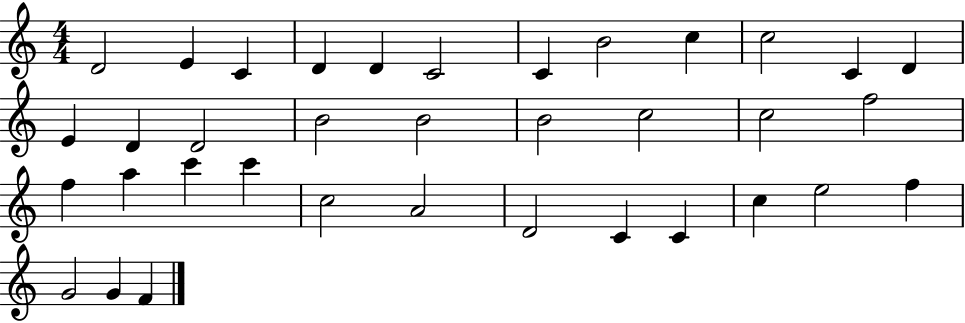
{
  \clef treble
  \numericTimeSignature
  \time 4/4
  \key c \major
  d'2 e'4 c'4 | d'4 d'4 c'2 | c'4 b'2 c''4 | c''2 c'4 d'4 | \break e'4 d'4 d'2 | b'2 b'2 | b'2 c''2 | c''2 f''2 | \break f''4 a''4 c'''4 c'''4 | c''2 a'2 | d'2 c'4 c'4 | c''4 e''2 f''4 | \break g'2 g'4 f'4 | \bar "|."
}